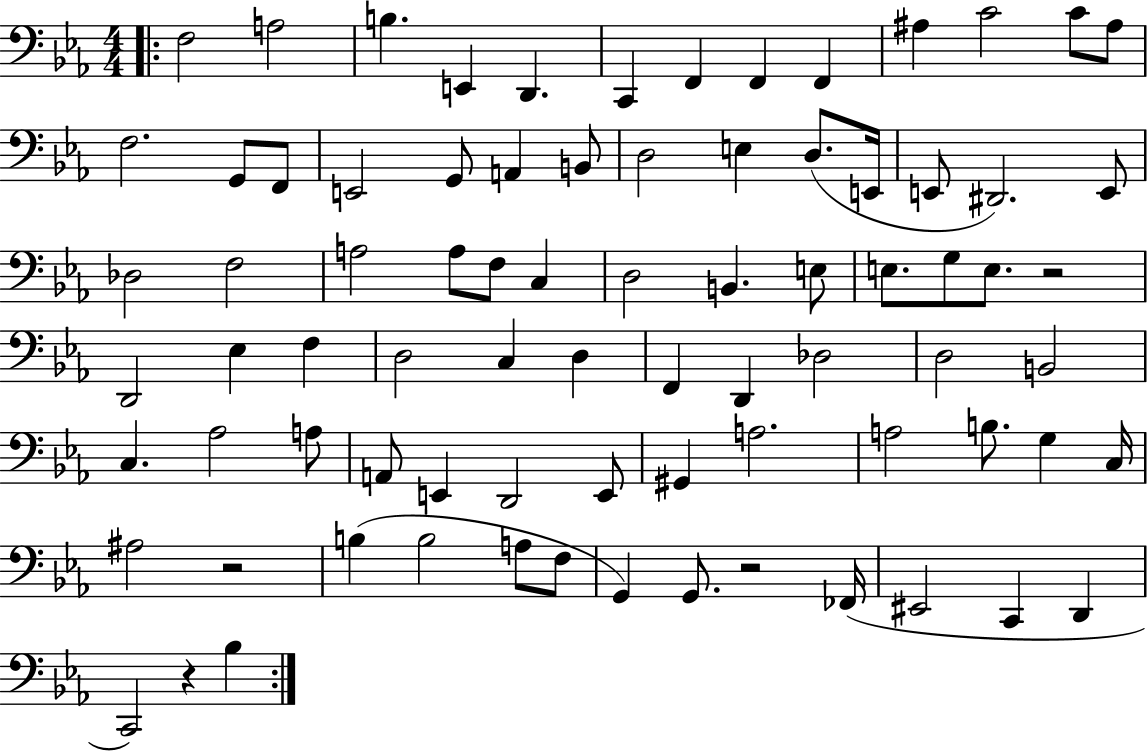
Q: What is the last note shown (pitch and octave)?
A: Bb3